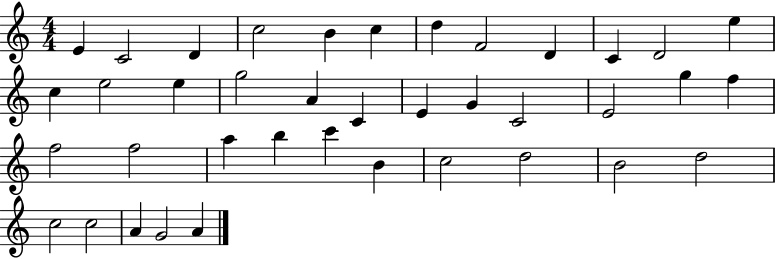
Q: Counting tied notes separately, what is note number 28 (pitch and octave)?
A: B5